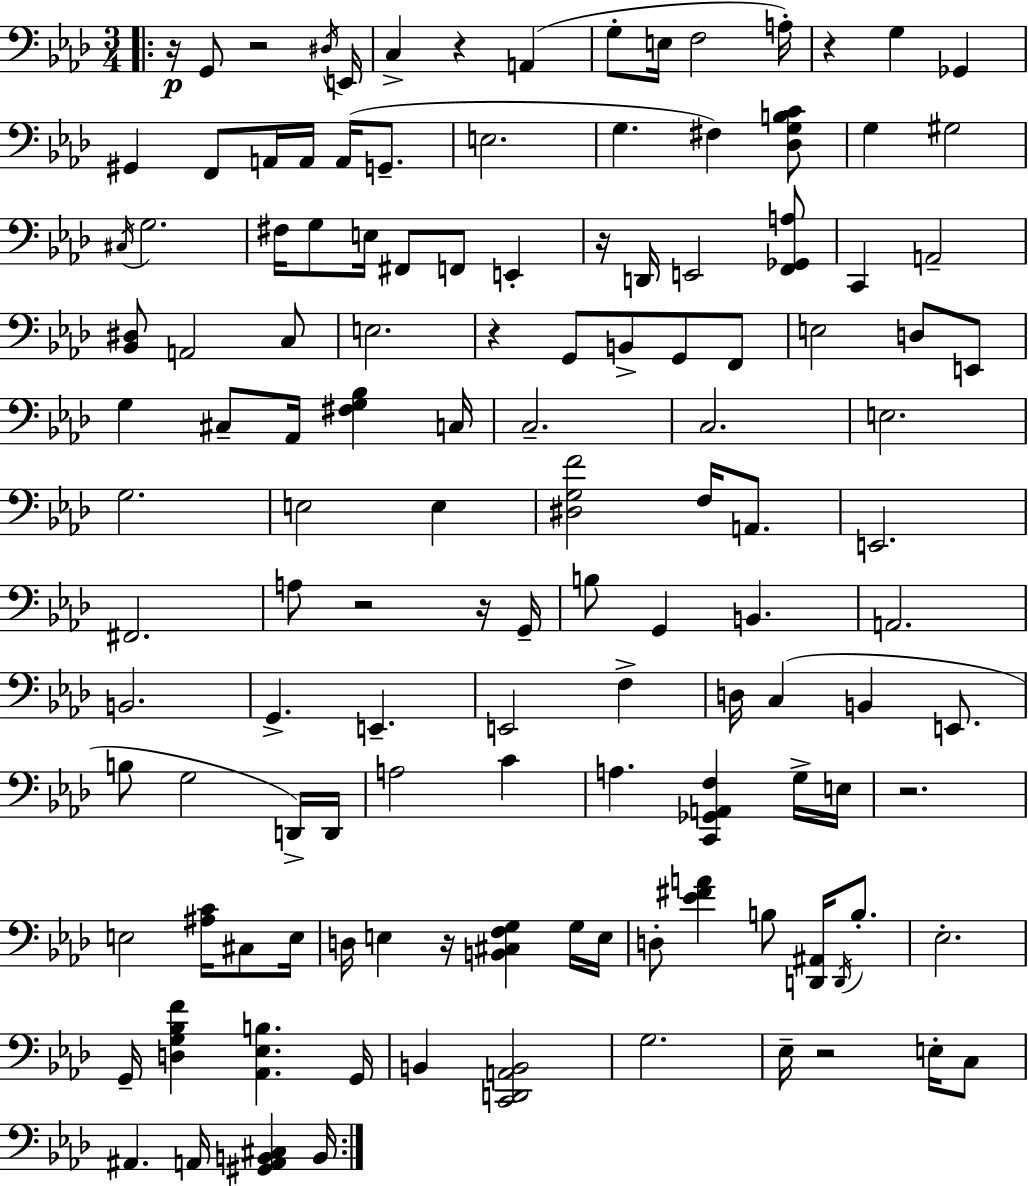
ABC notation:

X:1
T:
M:3/4
L:1/8
K:Ab clef=bass
|: !p!z/2 G,, z4 {/^D,/2} =E,,/2 | !accent!C,2 z2 (=A,,2 | .G, =E,/2 F,4 .=A,/2) | z2 G,2 _G,,2 |
^G,,2 F,, =A,,/2 =A,,/2 (=A,,/2 !tenuto!=G,,3/2 | =E,6 | G,3 ^F,2) [D,G,=B,C] | G,2 ^G,4 |
{/^C,/2} G,6 | ^F,/2 G, =E,/2 ^F,, =F,, .=E,,2 | z/2 =D,,/2 =E,,4 [F,,_G,,=A,] | C,,2 !tenuto!=A,,4 |
[B,,^D,] =A,,4 C, | =E,6 | z2 G,, !accent!=B,, G,, F,, | =E,4 =D, =E,, |
G,2 !tenuto!^C, A,,/2 [^F,G,B,]2 =C,/2 | !tenuto!C,6 | C,6 | =E,6 |
G,6 | =E,4 =E,2 | [^D,G,F]4 F,/2 =A,,3/2 | =E,,6 |
^F,,6 | =A, z4 z/2 !tenuto!G,,/2 | =B, G,,2 =B,,3 | =A,,6 |
=B,,6 | !accent!G,,3 !tenuto!=E,,3 | =E,,4 !accent!F,2 | =D,/2 (C,2 =B,,2 =E,,3/2 |
=B, G,4 !accent!=D,,/2) =D,,/2 | =A,4 C2 | =A,3 [C,,_G,,=A,,F,]2 !accent!=G,/2 =E,/2 | z6 |
=E,4 [^A,C]/2 ^C, =E,/2 | =D,/2 =E,2 z/2 [=B,,^C,F,G,]2 G,/2 =E,/2 | .=D, [E^F=A]2 =B, [=D,,^A,,]/2 {/=D,,/2} .=B,3/2 | .E,6 |
!tenuto!G,,/2 [=D,G,B,F]2 [A,,E,=B,]3 G,,/2 | =B,,2 [C,,=D,,=A,,=B,,]4 | G,6 | !tenuto!E,/2 z4 .=E,/2 C, |
^A,,3 =A,,/2 [^G,,=A,,=B,,^C,]2 =B,,/2 :|